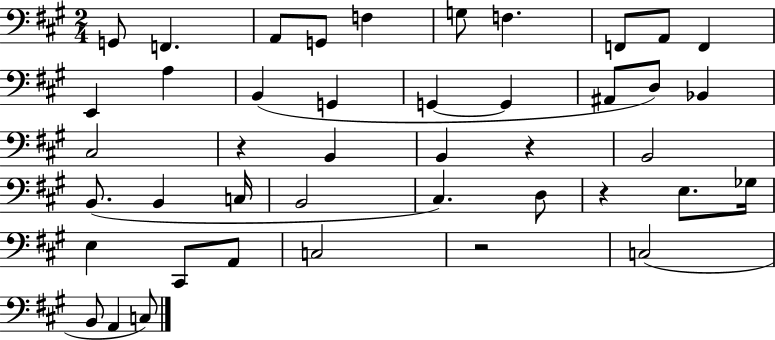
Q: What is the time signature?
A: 2/4